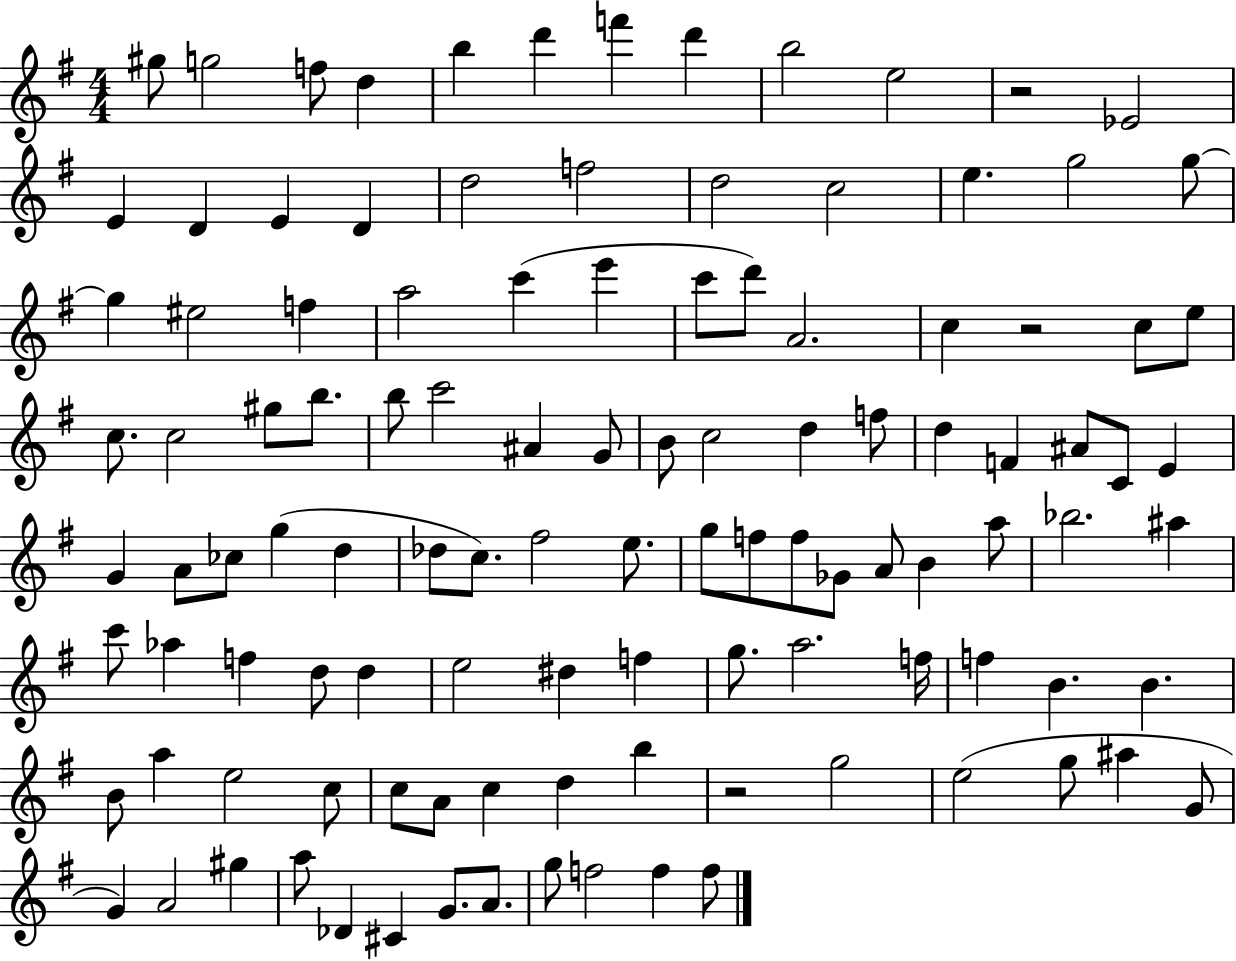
{
  \clef treble
  \numericTimeSignature
  \time 4/4
  \key g \major
  gis''8 g''2 f''8 d''4 | b''4 d'''4 f'''4 d'''4 | b''2 e''2 | r2 ees'2 | \break e'4 d'4 e'4 d'4 | d''2 f''2 | d''2 c''2 | e''4. g''2 g''8~ | \break g''4 eis''2 f''4 | a''2 c'''4( e'''4 | c'''8 d'''8) a'2. | c''4 r2 c''8 e''8 | \break c''8. c''2 gis''8 b''8. | b''8 c'''2 ais'4 g'8 | b'8 c''2 d''4 f''8 | d''4 f'4 ais'8 c'8 e'4 | \break g'4 a'8 ces''8 g''4( d''4 | des''8 c''8.) fis''2 e''8. | g''8 f''8 f''8 ges'8 a'8 b'4 a''8 | bes''2. ais''4 | \break c'''8 aes''4 f''4 d''8 d''4 | e''2 dis''4 f''4 | g''8. a''2. f''16 | f''4 b'4. b'4. | \break b'8 a''4 e''2 c''8 | c''8 a'8 c''4 d''4 b''4 | r2 g''2 | e''2( g''8 ais''4 g'8 | \break g'4) a'2 gis''4 | a''8 des'4 cis'4 g'8. a'8. | g''8 f''2 f''4 f''8 | \bar "|."
}